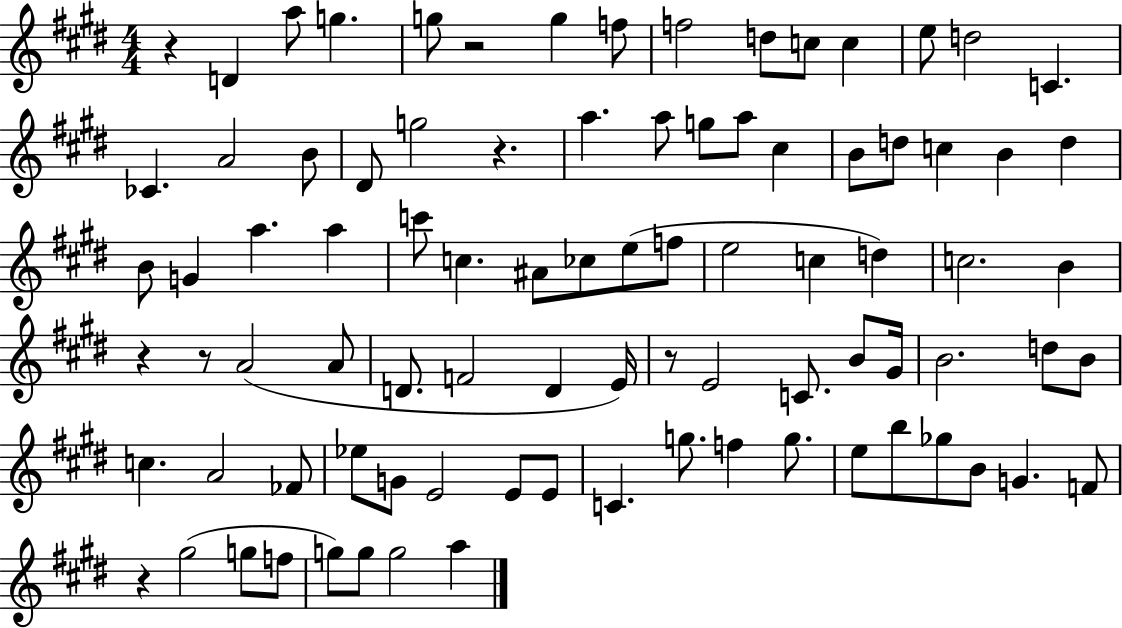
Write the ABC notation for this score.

X:1
T:
M:4/4
L:1/8
K:E
z2 =D2 a =g3 | =g z4 =g2 =f | =f4 =d =c =c2 | e =d4 =C3 |
_C3 A4 B | D =g4 z3 | a3 a =g a c2 | B =d =c2 B2 =d2 |
B =G2 a3 a2 | =c' =c3 ^A _c (e =f | e4 =c2 =d2) | =c6 B2 |
z2 z (A4 A | =D3/2 =F4 =D2 E/2) | z E4 =C3/2 B G/2 | B6 =d B |
=c3 A4 _F | _e =G =E4 =E =E | =C3 =g3/2 =f2 =g3/2 | e b _g B =G3 =F |
z2 (g4 =g =f | =g) =g =g4 a2 |]